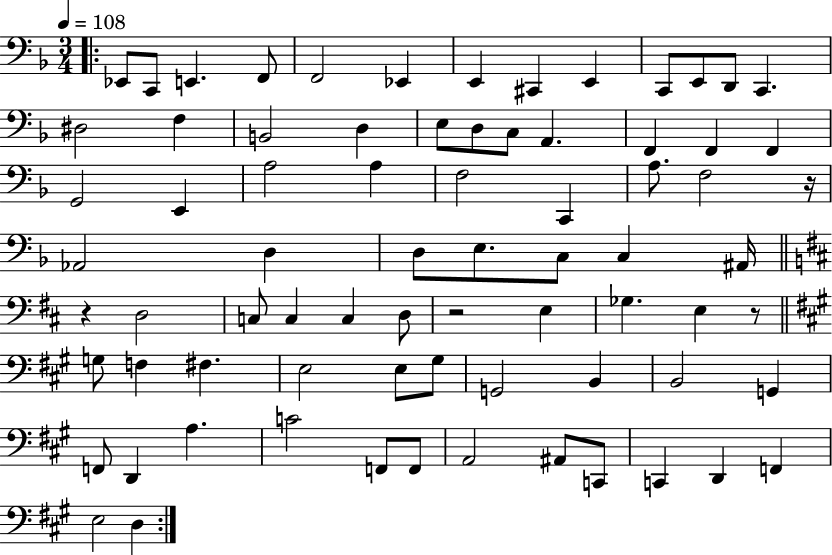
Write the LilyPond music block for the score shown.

{
  \clef bass
  \numericTimeSignature
  \time 3/4
  \key f \major
  \tempo 4 = 108
  \repeat volta 2 { \bar ".|:" ees,8 c,8 e,4. f,8 | f,2 ees,4 | e,4 cis,4 e,4 | c,8 e,8 d,8 c,4. | \break dis2 f4 | b,2 d4 | e8 d8 c8 a,4. | f,4 f,4 f,4 | \break g,2 e,4 | a2 a4 | f2 c,4 | a8. f2 r16 | \break aes,2 d4 | d8 e8. c8 c4 ais,16 | \bar "||" \break \key d \major r4 d2 | c8 c4 c4 d8 | r2 e4 | ges4. e4 r8 | \break \bar "||" \break \key a \major g8 f4 fis4. | e2 e8 gis8 | g,2 b,4 | b,2 g,4 | \break f,8 d,4 a4. | c'2 f,8 f,8 | a,2 ais,8 c,8 | c,4 d,4 f,4 | \break e2 d4 | }
}